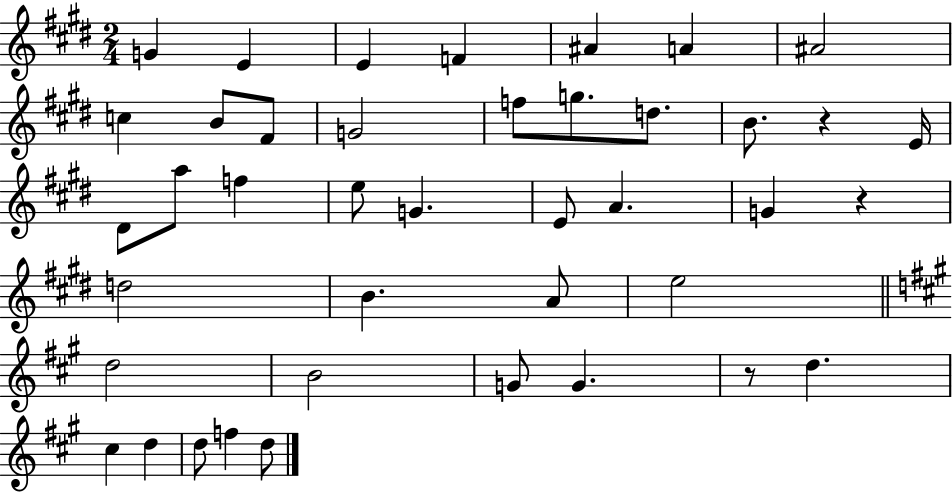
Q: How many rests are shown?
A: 3